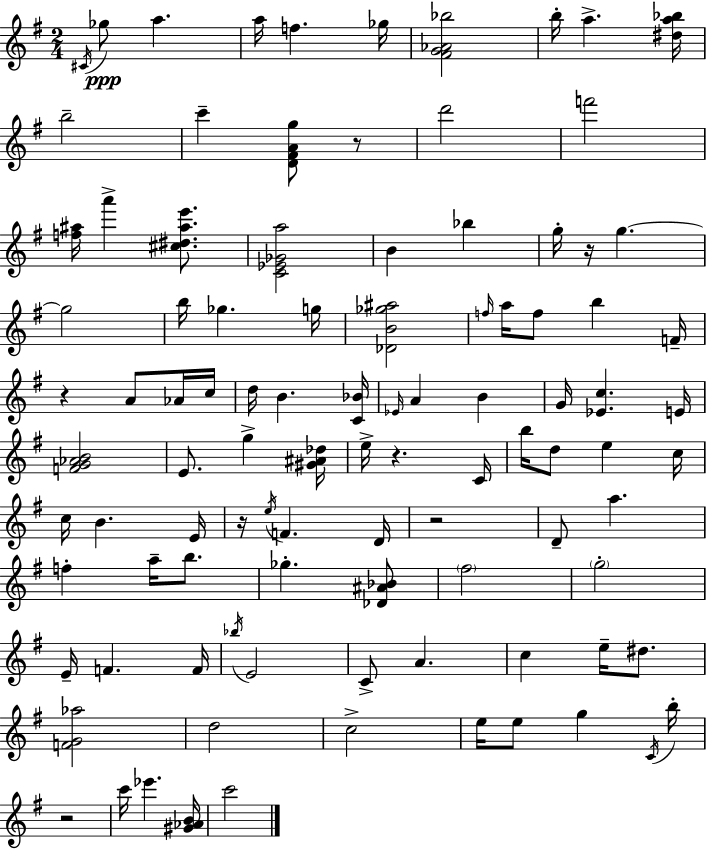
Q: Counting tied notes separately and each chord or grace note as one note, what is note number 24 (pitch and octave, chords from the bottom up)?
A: G5